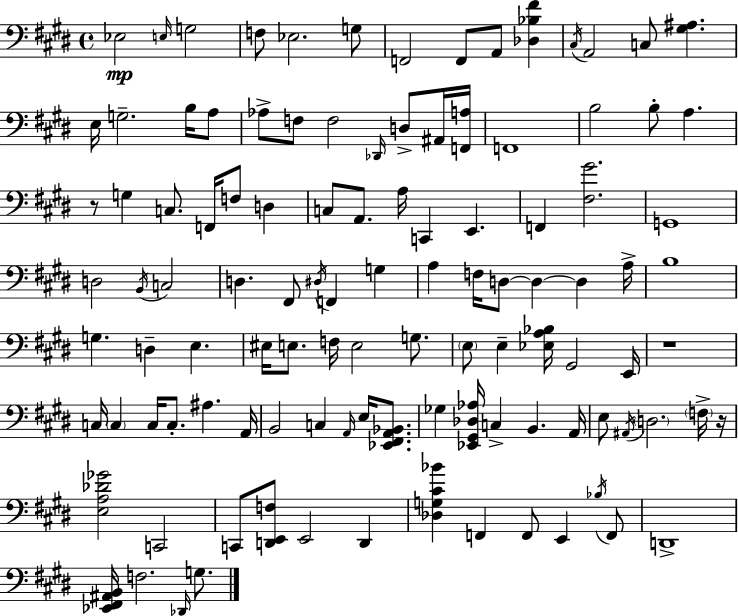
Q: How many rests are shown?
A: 3